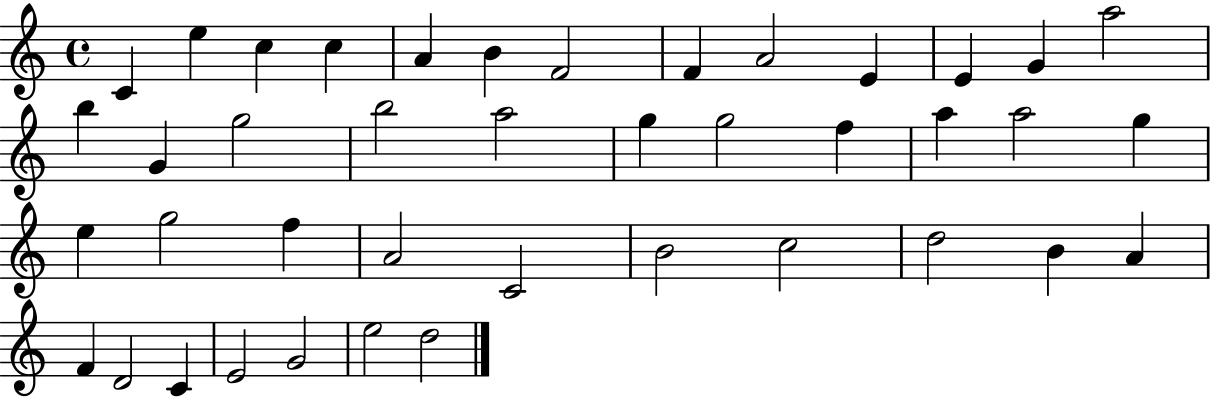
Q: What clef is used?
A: treble